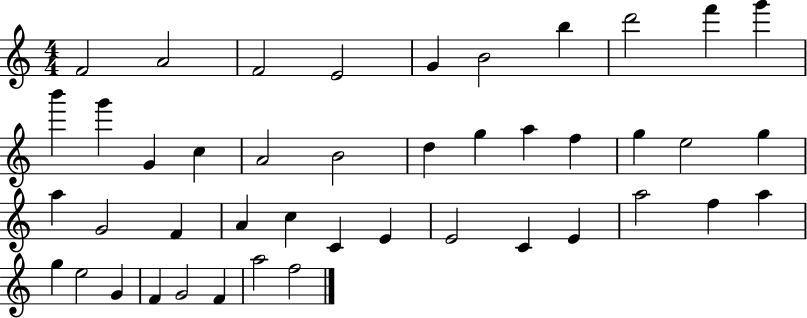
X:1
T:
M:4/4
L:1/8
K:C
F4 A4 | F4 E4 | G2 B4 b2 | d'4 f'2 g'2 |
b'2 g'2 G2 c2 | A4 B4 | d2 g2 a2 f2 | g2 e4 g2 |
a2 G4 F2 | A2 c2 C2 E2 | E4 C2 E2 | a4 f2 a2 |
g2 e4 G2 | F2 G4 F2 | a4 f4 |]